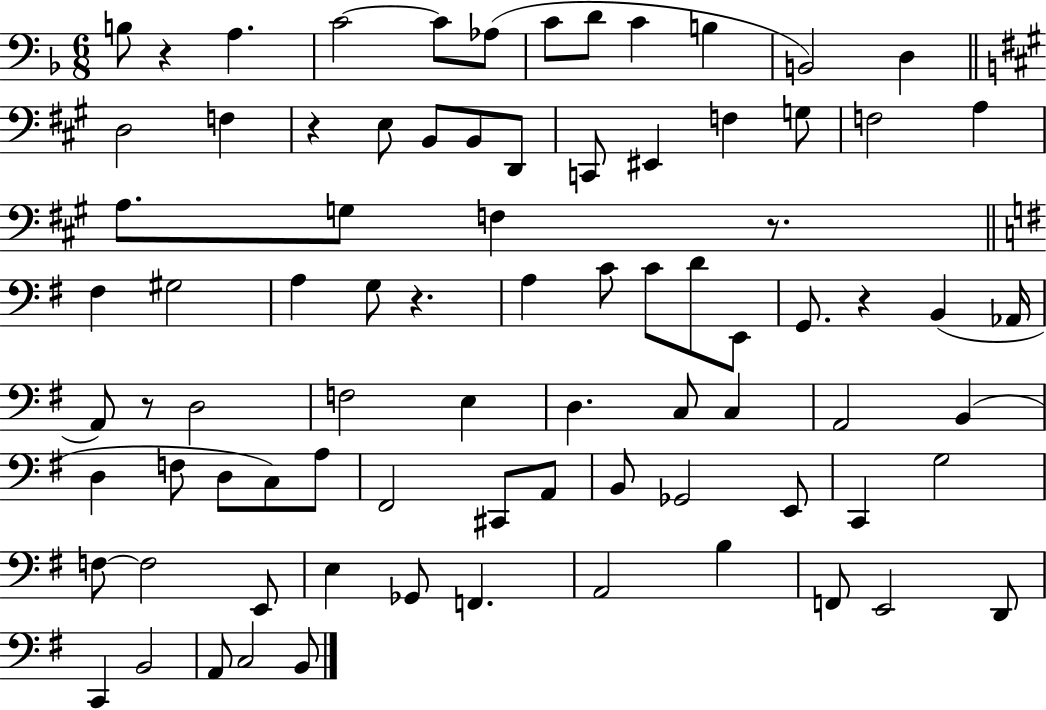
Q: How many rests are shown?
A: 6